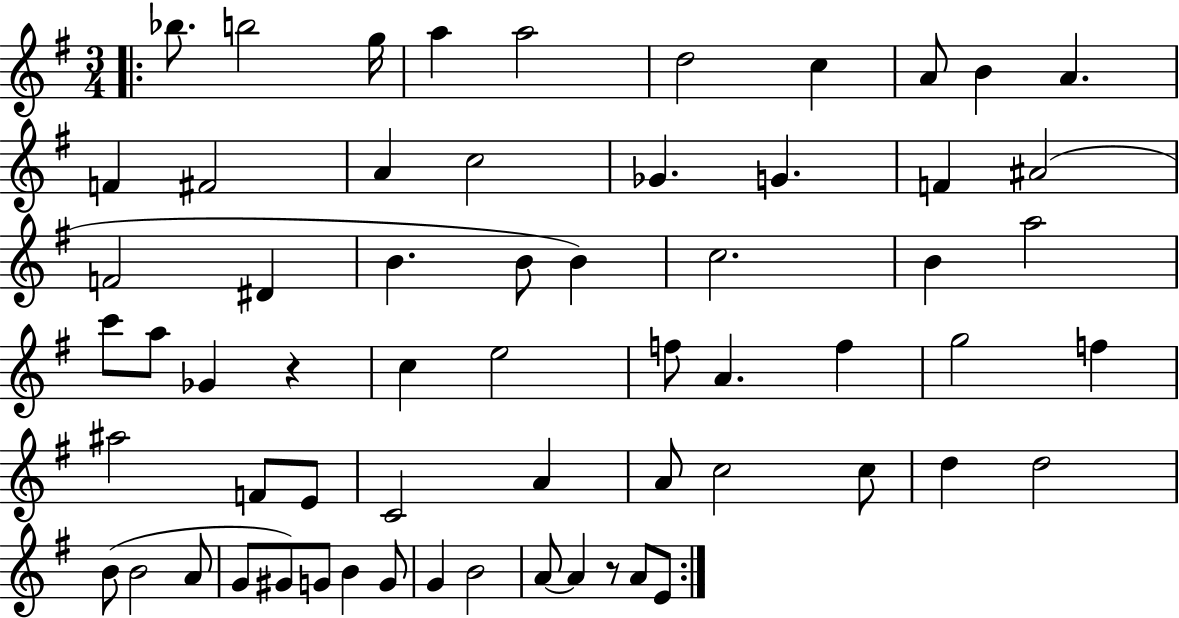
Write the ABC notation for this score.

X:1
T:
M:3/4
L:1/8
K:G
|: _b3/2 =b4 g/2 | a2 a4 | d4 c2 | A B2 A3 |
=F2 ^F4 | A2 c4 | _G3 =G3 | =F2 (^A4 |
=F4 ^D2 | B3 B B2) | c6 | B2 a4 |
c' a _G2 z2 | c2 e4 | =f A3 =f2 | g4 =f2 |
^a4 =F E | C4 A2 | A c4 c | d2 d4 |
(B B4 A | G ^G) =G B2 =G | G2 B4 | A- A2 z A E :|